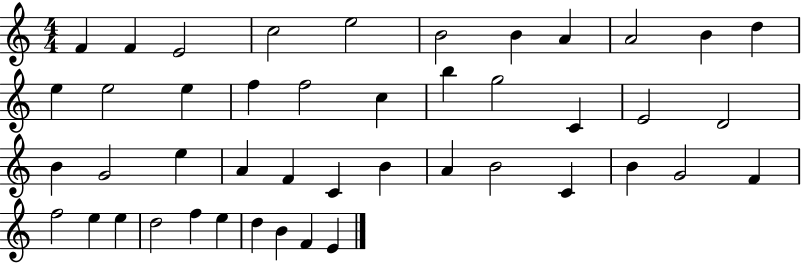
X:1
T:
M:4/4
L:1/8
K:C
F2 F2 E4 | c4 e4 | B4 B2 A2 | A4 B2 d2 |
e2 e4 e2 | f2 f4 c2 | b2 g4 C2 | E4 D4 |
B2 G4 e2 | A2 F2 C2 B2 | A2 B4 C2 | B2 G4 F2 |
f4 e2 e2 | d4 f2 e2 | d2 B2 F2 E2 |]